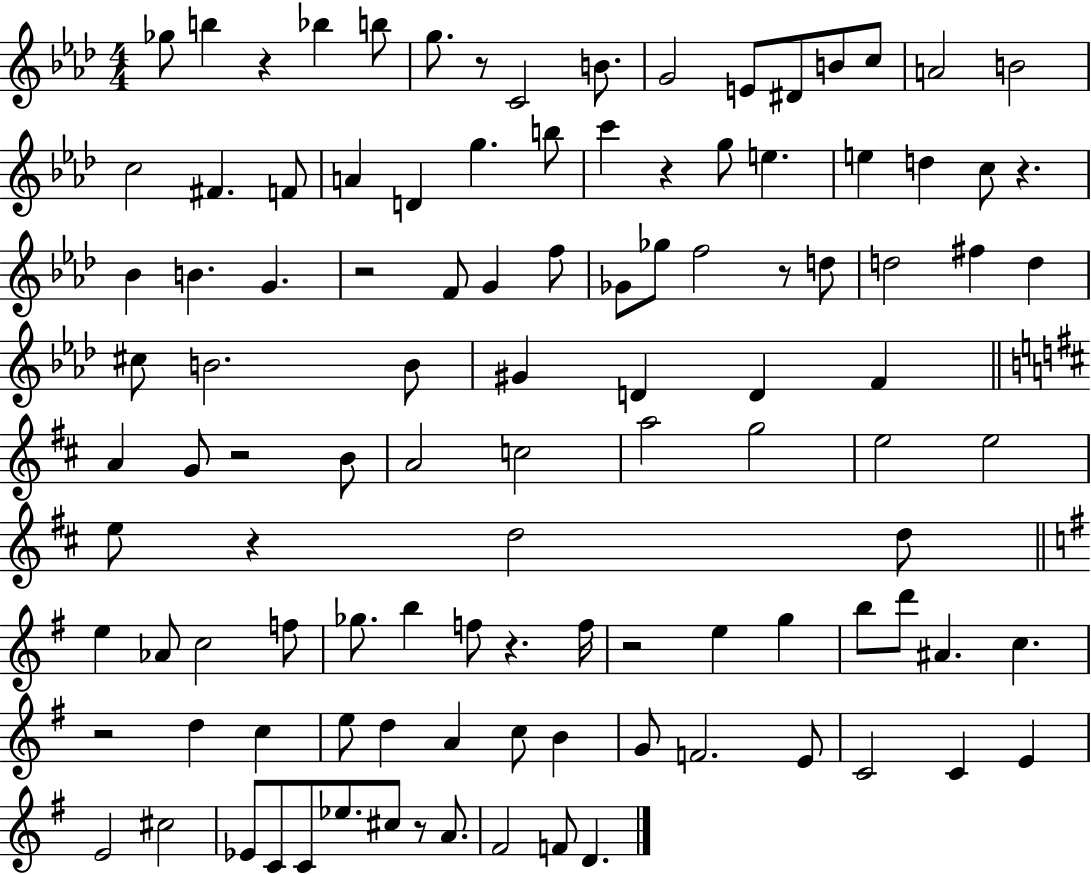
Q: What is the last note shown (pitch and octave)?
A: D4